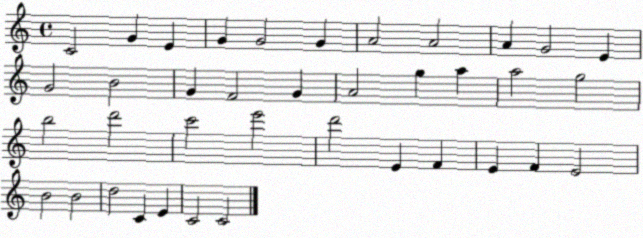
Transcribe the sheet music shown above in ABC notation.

X:1
T:
M:C
L:1/8
K:C
C4 G2 E2 | G2 G4 G2 | A4 A4 | A2 G4 E2 |
G4 B4 | G2 F4 G2 | A4 g2 a2 | a4 g4 |
b4 d'4 | c'4 e'4 | d'4 E2 F2 | E2 F2 E4 |
B4 B4 | d4 C2 E2 | C4 C4 |]